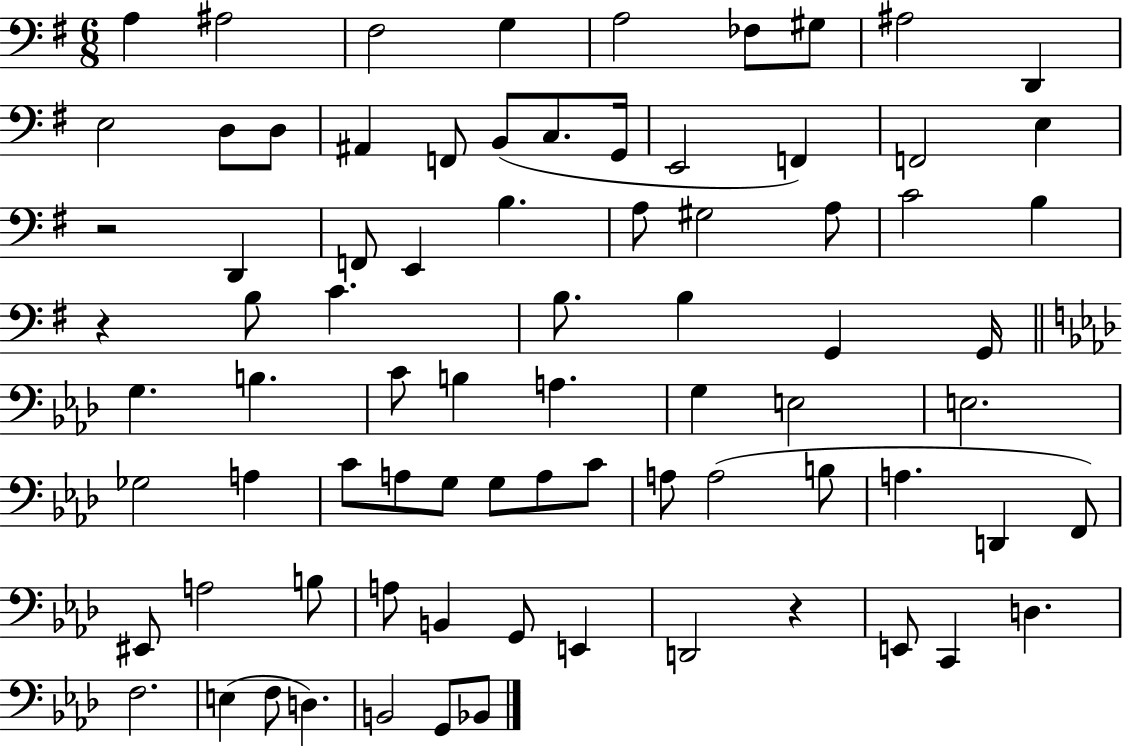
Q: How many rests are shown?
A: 3